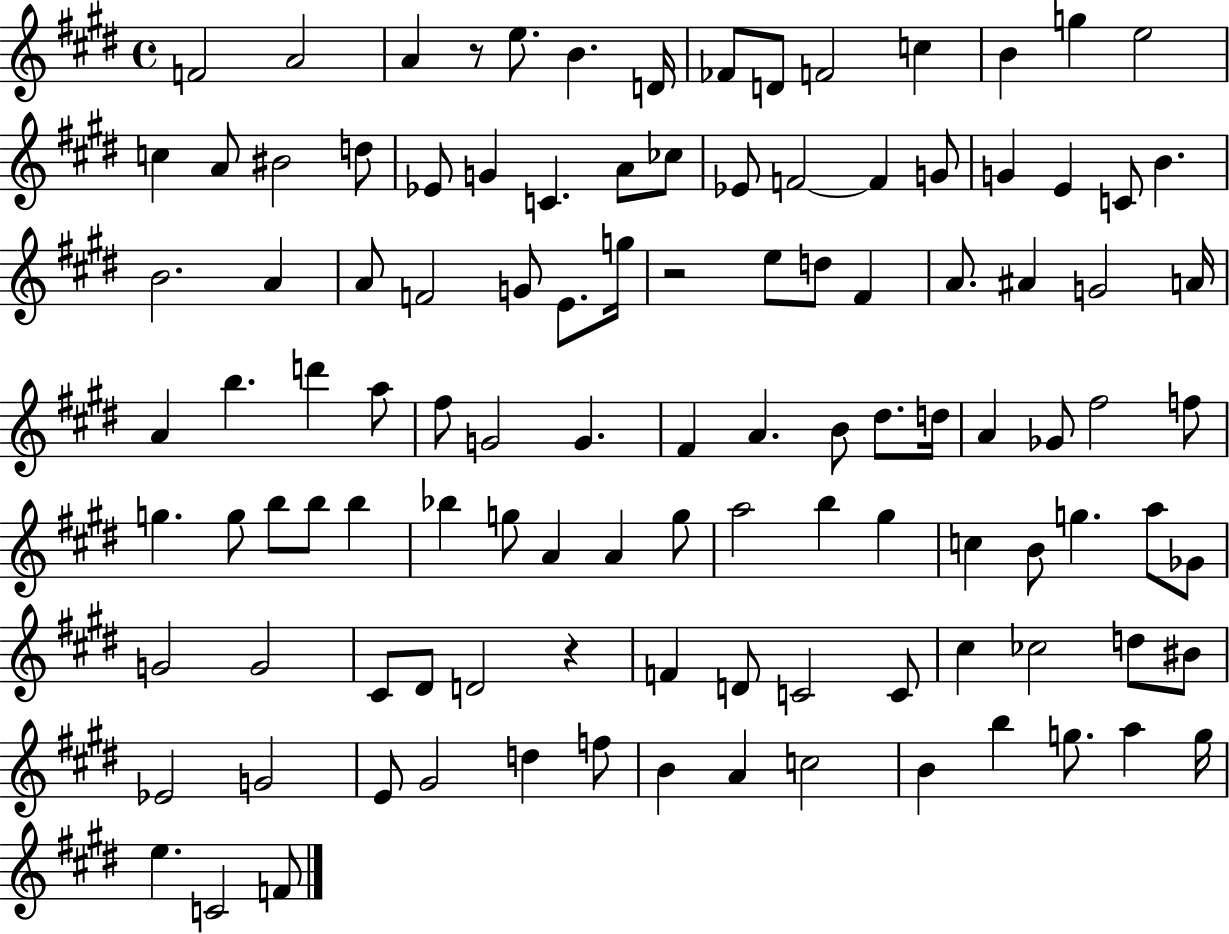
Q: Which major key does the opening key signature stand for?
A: E major